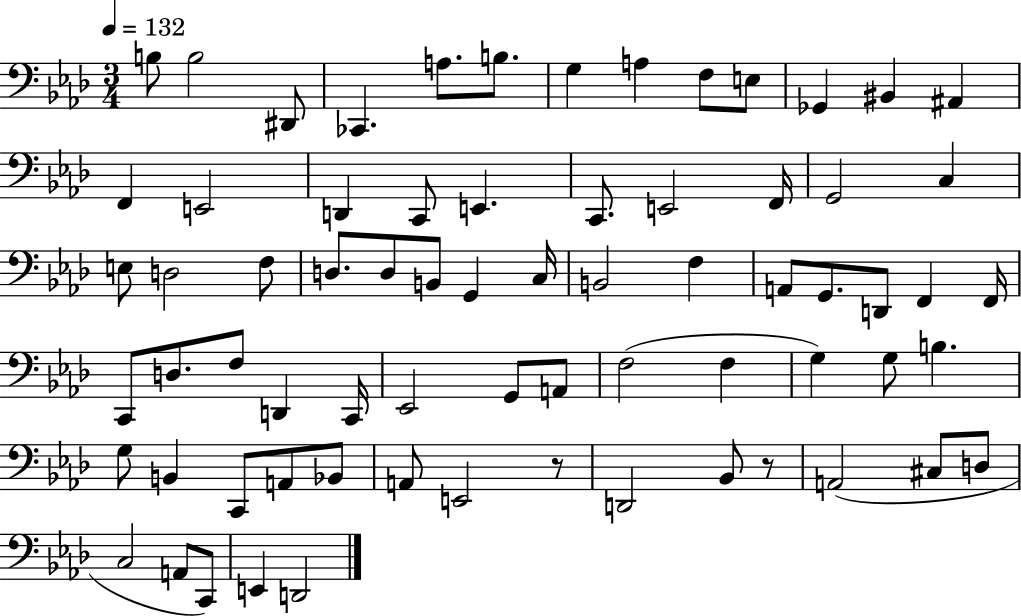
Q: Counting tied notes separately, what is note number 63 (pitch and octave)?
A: D3